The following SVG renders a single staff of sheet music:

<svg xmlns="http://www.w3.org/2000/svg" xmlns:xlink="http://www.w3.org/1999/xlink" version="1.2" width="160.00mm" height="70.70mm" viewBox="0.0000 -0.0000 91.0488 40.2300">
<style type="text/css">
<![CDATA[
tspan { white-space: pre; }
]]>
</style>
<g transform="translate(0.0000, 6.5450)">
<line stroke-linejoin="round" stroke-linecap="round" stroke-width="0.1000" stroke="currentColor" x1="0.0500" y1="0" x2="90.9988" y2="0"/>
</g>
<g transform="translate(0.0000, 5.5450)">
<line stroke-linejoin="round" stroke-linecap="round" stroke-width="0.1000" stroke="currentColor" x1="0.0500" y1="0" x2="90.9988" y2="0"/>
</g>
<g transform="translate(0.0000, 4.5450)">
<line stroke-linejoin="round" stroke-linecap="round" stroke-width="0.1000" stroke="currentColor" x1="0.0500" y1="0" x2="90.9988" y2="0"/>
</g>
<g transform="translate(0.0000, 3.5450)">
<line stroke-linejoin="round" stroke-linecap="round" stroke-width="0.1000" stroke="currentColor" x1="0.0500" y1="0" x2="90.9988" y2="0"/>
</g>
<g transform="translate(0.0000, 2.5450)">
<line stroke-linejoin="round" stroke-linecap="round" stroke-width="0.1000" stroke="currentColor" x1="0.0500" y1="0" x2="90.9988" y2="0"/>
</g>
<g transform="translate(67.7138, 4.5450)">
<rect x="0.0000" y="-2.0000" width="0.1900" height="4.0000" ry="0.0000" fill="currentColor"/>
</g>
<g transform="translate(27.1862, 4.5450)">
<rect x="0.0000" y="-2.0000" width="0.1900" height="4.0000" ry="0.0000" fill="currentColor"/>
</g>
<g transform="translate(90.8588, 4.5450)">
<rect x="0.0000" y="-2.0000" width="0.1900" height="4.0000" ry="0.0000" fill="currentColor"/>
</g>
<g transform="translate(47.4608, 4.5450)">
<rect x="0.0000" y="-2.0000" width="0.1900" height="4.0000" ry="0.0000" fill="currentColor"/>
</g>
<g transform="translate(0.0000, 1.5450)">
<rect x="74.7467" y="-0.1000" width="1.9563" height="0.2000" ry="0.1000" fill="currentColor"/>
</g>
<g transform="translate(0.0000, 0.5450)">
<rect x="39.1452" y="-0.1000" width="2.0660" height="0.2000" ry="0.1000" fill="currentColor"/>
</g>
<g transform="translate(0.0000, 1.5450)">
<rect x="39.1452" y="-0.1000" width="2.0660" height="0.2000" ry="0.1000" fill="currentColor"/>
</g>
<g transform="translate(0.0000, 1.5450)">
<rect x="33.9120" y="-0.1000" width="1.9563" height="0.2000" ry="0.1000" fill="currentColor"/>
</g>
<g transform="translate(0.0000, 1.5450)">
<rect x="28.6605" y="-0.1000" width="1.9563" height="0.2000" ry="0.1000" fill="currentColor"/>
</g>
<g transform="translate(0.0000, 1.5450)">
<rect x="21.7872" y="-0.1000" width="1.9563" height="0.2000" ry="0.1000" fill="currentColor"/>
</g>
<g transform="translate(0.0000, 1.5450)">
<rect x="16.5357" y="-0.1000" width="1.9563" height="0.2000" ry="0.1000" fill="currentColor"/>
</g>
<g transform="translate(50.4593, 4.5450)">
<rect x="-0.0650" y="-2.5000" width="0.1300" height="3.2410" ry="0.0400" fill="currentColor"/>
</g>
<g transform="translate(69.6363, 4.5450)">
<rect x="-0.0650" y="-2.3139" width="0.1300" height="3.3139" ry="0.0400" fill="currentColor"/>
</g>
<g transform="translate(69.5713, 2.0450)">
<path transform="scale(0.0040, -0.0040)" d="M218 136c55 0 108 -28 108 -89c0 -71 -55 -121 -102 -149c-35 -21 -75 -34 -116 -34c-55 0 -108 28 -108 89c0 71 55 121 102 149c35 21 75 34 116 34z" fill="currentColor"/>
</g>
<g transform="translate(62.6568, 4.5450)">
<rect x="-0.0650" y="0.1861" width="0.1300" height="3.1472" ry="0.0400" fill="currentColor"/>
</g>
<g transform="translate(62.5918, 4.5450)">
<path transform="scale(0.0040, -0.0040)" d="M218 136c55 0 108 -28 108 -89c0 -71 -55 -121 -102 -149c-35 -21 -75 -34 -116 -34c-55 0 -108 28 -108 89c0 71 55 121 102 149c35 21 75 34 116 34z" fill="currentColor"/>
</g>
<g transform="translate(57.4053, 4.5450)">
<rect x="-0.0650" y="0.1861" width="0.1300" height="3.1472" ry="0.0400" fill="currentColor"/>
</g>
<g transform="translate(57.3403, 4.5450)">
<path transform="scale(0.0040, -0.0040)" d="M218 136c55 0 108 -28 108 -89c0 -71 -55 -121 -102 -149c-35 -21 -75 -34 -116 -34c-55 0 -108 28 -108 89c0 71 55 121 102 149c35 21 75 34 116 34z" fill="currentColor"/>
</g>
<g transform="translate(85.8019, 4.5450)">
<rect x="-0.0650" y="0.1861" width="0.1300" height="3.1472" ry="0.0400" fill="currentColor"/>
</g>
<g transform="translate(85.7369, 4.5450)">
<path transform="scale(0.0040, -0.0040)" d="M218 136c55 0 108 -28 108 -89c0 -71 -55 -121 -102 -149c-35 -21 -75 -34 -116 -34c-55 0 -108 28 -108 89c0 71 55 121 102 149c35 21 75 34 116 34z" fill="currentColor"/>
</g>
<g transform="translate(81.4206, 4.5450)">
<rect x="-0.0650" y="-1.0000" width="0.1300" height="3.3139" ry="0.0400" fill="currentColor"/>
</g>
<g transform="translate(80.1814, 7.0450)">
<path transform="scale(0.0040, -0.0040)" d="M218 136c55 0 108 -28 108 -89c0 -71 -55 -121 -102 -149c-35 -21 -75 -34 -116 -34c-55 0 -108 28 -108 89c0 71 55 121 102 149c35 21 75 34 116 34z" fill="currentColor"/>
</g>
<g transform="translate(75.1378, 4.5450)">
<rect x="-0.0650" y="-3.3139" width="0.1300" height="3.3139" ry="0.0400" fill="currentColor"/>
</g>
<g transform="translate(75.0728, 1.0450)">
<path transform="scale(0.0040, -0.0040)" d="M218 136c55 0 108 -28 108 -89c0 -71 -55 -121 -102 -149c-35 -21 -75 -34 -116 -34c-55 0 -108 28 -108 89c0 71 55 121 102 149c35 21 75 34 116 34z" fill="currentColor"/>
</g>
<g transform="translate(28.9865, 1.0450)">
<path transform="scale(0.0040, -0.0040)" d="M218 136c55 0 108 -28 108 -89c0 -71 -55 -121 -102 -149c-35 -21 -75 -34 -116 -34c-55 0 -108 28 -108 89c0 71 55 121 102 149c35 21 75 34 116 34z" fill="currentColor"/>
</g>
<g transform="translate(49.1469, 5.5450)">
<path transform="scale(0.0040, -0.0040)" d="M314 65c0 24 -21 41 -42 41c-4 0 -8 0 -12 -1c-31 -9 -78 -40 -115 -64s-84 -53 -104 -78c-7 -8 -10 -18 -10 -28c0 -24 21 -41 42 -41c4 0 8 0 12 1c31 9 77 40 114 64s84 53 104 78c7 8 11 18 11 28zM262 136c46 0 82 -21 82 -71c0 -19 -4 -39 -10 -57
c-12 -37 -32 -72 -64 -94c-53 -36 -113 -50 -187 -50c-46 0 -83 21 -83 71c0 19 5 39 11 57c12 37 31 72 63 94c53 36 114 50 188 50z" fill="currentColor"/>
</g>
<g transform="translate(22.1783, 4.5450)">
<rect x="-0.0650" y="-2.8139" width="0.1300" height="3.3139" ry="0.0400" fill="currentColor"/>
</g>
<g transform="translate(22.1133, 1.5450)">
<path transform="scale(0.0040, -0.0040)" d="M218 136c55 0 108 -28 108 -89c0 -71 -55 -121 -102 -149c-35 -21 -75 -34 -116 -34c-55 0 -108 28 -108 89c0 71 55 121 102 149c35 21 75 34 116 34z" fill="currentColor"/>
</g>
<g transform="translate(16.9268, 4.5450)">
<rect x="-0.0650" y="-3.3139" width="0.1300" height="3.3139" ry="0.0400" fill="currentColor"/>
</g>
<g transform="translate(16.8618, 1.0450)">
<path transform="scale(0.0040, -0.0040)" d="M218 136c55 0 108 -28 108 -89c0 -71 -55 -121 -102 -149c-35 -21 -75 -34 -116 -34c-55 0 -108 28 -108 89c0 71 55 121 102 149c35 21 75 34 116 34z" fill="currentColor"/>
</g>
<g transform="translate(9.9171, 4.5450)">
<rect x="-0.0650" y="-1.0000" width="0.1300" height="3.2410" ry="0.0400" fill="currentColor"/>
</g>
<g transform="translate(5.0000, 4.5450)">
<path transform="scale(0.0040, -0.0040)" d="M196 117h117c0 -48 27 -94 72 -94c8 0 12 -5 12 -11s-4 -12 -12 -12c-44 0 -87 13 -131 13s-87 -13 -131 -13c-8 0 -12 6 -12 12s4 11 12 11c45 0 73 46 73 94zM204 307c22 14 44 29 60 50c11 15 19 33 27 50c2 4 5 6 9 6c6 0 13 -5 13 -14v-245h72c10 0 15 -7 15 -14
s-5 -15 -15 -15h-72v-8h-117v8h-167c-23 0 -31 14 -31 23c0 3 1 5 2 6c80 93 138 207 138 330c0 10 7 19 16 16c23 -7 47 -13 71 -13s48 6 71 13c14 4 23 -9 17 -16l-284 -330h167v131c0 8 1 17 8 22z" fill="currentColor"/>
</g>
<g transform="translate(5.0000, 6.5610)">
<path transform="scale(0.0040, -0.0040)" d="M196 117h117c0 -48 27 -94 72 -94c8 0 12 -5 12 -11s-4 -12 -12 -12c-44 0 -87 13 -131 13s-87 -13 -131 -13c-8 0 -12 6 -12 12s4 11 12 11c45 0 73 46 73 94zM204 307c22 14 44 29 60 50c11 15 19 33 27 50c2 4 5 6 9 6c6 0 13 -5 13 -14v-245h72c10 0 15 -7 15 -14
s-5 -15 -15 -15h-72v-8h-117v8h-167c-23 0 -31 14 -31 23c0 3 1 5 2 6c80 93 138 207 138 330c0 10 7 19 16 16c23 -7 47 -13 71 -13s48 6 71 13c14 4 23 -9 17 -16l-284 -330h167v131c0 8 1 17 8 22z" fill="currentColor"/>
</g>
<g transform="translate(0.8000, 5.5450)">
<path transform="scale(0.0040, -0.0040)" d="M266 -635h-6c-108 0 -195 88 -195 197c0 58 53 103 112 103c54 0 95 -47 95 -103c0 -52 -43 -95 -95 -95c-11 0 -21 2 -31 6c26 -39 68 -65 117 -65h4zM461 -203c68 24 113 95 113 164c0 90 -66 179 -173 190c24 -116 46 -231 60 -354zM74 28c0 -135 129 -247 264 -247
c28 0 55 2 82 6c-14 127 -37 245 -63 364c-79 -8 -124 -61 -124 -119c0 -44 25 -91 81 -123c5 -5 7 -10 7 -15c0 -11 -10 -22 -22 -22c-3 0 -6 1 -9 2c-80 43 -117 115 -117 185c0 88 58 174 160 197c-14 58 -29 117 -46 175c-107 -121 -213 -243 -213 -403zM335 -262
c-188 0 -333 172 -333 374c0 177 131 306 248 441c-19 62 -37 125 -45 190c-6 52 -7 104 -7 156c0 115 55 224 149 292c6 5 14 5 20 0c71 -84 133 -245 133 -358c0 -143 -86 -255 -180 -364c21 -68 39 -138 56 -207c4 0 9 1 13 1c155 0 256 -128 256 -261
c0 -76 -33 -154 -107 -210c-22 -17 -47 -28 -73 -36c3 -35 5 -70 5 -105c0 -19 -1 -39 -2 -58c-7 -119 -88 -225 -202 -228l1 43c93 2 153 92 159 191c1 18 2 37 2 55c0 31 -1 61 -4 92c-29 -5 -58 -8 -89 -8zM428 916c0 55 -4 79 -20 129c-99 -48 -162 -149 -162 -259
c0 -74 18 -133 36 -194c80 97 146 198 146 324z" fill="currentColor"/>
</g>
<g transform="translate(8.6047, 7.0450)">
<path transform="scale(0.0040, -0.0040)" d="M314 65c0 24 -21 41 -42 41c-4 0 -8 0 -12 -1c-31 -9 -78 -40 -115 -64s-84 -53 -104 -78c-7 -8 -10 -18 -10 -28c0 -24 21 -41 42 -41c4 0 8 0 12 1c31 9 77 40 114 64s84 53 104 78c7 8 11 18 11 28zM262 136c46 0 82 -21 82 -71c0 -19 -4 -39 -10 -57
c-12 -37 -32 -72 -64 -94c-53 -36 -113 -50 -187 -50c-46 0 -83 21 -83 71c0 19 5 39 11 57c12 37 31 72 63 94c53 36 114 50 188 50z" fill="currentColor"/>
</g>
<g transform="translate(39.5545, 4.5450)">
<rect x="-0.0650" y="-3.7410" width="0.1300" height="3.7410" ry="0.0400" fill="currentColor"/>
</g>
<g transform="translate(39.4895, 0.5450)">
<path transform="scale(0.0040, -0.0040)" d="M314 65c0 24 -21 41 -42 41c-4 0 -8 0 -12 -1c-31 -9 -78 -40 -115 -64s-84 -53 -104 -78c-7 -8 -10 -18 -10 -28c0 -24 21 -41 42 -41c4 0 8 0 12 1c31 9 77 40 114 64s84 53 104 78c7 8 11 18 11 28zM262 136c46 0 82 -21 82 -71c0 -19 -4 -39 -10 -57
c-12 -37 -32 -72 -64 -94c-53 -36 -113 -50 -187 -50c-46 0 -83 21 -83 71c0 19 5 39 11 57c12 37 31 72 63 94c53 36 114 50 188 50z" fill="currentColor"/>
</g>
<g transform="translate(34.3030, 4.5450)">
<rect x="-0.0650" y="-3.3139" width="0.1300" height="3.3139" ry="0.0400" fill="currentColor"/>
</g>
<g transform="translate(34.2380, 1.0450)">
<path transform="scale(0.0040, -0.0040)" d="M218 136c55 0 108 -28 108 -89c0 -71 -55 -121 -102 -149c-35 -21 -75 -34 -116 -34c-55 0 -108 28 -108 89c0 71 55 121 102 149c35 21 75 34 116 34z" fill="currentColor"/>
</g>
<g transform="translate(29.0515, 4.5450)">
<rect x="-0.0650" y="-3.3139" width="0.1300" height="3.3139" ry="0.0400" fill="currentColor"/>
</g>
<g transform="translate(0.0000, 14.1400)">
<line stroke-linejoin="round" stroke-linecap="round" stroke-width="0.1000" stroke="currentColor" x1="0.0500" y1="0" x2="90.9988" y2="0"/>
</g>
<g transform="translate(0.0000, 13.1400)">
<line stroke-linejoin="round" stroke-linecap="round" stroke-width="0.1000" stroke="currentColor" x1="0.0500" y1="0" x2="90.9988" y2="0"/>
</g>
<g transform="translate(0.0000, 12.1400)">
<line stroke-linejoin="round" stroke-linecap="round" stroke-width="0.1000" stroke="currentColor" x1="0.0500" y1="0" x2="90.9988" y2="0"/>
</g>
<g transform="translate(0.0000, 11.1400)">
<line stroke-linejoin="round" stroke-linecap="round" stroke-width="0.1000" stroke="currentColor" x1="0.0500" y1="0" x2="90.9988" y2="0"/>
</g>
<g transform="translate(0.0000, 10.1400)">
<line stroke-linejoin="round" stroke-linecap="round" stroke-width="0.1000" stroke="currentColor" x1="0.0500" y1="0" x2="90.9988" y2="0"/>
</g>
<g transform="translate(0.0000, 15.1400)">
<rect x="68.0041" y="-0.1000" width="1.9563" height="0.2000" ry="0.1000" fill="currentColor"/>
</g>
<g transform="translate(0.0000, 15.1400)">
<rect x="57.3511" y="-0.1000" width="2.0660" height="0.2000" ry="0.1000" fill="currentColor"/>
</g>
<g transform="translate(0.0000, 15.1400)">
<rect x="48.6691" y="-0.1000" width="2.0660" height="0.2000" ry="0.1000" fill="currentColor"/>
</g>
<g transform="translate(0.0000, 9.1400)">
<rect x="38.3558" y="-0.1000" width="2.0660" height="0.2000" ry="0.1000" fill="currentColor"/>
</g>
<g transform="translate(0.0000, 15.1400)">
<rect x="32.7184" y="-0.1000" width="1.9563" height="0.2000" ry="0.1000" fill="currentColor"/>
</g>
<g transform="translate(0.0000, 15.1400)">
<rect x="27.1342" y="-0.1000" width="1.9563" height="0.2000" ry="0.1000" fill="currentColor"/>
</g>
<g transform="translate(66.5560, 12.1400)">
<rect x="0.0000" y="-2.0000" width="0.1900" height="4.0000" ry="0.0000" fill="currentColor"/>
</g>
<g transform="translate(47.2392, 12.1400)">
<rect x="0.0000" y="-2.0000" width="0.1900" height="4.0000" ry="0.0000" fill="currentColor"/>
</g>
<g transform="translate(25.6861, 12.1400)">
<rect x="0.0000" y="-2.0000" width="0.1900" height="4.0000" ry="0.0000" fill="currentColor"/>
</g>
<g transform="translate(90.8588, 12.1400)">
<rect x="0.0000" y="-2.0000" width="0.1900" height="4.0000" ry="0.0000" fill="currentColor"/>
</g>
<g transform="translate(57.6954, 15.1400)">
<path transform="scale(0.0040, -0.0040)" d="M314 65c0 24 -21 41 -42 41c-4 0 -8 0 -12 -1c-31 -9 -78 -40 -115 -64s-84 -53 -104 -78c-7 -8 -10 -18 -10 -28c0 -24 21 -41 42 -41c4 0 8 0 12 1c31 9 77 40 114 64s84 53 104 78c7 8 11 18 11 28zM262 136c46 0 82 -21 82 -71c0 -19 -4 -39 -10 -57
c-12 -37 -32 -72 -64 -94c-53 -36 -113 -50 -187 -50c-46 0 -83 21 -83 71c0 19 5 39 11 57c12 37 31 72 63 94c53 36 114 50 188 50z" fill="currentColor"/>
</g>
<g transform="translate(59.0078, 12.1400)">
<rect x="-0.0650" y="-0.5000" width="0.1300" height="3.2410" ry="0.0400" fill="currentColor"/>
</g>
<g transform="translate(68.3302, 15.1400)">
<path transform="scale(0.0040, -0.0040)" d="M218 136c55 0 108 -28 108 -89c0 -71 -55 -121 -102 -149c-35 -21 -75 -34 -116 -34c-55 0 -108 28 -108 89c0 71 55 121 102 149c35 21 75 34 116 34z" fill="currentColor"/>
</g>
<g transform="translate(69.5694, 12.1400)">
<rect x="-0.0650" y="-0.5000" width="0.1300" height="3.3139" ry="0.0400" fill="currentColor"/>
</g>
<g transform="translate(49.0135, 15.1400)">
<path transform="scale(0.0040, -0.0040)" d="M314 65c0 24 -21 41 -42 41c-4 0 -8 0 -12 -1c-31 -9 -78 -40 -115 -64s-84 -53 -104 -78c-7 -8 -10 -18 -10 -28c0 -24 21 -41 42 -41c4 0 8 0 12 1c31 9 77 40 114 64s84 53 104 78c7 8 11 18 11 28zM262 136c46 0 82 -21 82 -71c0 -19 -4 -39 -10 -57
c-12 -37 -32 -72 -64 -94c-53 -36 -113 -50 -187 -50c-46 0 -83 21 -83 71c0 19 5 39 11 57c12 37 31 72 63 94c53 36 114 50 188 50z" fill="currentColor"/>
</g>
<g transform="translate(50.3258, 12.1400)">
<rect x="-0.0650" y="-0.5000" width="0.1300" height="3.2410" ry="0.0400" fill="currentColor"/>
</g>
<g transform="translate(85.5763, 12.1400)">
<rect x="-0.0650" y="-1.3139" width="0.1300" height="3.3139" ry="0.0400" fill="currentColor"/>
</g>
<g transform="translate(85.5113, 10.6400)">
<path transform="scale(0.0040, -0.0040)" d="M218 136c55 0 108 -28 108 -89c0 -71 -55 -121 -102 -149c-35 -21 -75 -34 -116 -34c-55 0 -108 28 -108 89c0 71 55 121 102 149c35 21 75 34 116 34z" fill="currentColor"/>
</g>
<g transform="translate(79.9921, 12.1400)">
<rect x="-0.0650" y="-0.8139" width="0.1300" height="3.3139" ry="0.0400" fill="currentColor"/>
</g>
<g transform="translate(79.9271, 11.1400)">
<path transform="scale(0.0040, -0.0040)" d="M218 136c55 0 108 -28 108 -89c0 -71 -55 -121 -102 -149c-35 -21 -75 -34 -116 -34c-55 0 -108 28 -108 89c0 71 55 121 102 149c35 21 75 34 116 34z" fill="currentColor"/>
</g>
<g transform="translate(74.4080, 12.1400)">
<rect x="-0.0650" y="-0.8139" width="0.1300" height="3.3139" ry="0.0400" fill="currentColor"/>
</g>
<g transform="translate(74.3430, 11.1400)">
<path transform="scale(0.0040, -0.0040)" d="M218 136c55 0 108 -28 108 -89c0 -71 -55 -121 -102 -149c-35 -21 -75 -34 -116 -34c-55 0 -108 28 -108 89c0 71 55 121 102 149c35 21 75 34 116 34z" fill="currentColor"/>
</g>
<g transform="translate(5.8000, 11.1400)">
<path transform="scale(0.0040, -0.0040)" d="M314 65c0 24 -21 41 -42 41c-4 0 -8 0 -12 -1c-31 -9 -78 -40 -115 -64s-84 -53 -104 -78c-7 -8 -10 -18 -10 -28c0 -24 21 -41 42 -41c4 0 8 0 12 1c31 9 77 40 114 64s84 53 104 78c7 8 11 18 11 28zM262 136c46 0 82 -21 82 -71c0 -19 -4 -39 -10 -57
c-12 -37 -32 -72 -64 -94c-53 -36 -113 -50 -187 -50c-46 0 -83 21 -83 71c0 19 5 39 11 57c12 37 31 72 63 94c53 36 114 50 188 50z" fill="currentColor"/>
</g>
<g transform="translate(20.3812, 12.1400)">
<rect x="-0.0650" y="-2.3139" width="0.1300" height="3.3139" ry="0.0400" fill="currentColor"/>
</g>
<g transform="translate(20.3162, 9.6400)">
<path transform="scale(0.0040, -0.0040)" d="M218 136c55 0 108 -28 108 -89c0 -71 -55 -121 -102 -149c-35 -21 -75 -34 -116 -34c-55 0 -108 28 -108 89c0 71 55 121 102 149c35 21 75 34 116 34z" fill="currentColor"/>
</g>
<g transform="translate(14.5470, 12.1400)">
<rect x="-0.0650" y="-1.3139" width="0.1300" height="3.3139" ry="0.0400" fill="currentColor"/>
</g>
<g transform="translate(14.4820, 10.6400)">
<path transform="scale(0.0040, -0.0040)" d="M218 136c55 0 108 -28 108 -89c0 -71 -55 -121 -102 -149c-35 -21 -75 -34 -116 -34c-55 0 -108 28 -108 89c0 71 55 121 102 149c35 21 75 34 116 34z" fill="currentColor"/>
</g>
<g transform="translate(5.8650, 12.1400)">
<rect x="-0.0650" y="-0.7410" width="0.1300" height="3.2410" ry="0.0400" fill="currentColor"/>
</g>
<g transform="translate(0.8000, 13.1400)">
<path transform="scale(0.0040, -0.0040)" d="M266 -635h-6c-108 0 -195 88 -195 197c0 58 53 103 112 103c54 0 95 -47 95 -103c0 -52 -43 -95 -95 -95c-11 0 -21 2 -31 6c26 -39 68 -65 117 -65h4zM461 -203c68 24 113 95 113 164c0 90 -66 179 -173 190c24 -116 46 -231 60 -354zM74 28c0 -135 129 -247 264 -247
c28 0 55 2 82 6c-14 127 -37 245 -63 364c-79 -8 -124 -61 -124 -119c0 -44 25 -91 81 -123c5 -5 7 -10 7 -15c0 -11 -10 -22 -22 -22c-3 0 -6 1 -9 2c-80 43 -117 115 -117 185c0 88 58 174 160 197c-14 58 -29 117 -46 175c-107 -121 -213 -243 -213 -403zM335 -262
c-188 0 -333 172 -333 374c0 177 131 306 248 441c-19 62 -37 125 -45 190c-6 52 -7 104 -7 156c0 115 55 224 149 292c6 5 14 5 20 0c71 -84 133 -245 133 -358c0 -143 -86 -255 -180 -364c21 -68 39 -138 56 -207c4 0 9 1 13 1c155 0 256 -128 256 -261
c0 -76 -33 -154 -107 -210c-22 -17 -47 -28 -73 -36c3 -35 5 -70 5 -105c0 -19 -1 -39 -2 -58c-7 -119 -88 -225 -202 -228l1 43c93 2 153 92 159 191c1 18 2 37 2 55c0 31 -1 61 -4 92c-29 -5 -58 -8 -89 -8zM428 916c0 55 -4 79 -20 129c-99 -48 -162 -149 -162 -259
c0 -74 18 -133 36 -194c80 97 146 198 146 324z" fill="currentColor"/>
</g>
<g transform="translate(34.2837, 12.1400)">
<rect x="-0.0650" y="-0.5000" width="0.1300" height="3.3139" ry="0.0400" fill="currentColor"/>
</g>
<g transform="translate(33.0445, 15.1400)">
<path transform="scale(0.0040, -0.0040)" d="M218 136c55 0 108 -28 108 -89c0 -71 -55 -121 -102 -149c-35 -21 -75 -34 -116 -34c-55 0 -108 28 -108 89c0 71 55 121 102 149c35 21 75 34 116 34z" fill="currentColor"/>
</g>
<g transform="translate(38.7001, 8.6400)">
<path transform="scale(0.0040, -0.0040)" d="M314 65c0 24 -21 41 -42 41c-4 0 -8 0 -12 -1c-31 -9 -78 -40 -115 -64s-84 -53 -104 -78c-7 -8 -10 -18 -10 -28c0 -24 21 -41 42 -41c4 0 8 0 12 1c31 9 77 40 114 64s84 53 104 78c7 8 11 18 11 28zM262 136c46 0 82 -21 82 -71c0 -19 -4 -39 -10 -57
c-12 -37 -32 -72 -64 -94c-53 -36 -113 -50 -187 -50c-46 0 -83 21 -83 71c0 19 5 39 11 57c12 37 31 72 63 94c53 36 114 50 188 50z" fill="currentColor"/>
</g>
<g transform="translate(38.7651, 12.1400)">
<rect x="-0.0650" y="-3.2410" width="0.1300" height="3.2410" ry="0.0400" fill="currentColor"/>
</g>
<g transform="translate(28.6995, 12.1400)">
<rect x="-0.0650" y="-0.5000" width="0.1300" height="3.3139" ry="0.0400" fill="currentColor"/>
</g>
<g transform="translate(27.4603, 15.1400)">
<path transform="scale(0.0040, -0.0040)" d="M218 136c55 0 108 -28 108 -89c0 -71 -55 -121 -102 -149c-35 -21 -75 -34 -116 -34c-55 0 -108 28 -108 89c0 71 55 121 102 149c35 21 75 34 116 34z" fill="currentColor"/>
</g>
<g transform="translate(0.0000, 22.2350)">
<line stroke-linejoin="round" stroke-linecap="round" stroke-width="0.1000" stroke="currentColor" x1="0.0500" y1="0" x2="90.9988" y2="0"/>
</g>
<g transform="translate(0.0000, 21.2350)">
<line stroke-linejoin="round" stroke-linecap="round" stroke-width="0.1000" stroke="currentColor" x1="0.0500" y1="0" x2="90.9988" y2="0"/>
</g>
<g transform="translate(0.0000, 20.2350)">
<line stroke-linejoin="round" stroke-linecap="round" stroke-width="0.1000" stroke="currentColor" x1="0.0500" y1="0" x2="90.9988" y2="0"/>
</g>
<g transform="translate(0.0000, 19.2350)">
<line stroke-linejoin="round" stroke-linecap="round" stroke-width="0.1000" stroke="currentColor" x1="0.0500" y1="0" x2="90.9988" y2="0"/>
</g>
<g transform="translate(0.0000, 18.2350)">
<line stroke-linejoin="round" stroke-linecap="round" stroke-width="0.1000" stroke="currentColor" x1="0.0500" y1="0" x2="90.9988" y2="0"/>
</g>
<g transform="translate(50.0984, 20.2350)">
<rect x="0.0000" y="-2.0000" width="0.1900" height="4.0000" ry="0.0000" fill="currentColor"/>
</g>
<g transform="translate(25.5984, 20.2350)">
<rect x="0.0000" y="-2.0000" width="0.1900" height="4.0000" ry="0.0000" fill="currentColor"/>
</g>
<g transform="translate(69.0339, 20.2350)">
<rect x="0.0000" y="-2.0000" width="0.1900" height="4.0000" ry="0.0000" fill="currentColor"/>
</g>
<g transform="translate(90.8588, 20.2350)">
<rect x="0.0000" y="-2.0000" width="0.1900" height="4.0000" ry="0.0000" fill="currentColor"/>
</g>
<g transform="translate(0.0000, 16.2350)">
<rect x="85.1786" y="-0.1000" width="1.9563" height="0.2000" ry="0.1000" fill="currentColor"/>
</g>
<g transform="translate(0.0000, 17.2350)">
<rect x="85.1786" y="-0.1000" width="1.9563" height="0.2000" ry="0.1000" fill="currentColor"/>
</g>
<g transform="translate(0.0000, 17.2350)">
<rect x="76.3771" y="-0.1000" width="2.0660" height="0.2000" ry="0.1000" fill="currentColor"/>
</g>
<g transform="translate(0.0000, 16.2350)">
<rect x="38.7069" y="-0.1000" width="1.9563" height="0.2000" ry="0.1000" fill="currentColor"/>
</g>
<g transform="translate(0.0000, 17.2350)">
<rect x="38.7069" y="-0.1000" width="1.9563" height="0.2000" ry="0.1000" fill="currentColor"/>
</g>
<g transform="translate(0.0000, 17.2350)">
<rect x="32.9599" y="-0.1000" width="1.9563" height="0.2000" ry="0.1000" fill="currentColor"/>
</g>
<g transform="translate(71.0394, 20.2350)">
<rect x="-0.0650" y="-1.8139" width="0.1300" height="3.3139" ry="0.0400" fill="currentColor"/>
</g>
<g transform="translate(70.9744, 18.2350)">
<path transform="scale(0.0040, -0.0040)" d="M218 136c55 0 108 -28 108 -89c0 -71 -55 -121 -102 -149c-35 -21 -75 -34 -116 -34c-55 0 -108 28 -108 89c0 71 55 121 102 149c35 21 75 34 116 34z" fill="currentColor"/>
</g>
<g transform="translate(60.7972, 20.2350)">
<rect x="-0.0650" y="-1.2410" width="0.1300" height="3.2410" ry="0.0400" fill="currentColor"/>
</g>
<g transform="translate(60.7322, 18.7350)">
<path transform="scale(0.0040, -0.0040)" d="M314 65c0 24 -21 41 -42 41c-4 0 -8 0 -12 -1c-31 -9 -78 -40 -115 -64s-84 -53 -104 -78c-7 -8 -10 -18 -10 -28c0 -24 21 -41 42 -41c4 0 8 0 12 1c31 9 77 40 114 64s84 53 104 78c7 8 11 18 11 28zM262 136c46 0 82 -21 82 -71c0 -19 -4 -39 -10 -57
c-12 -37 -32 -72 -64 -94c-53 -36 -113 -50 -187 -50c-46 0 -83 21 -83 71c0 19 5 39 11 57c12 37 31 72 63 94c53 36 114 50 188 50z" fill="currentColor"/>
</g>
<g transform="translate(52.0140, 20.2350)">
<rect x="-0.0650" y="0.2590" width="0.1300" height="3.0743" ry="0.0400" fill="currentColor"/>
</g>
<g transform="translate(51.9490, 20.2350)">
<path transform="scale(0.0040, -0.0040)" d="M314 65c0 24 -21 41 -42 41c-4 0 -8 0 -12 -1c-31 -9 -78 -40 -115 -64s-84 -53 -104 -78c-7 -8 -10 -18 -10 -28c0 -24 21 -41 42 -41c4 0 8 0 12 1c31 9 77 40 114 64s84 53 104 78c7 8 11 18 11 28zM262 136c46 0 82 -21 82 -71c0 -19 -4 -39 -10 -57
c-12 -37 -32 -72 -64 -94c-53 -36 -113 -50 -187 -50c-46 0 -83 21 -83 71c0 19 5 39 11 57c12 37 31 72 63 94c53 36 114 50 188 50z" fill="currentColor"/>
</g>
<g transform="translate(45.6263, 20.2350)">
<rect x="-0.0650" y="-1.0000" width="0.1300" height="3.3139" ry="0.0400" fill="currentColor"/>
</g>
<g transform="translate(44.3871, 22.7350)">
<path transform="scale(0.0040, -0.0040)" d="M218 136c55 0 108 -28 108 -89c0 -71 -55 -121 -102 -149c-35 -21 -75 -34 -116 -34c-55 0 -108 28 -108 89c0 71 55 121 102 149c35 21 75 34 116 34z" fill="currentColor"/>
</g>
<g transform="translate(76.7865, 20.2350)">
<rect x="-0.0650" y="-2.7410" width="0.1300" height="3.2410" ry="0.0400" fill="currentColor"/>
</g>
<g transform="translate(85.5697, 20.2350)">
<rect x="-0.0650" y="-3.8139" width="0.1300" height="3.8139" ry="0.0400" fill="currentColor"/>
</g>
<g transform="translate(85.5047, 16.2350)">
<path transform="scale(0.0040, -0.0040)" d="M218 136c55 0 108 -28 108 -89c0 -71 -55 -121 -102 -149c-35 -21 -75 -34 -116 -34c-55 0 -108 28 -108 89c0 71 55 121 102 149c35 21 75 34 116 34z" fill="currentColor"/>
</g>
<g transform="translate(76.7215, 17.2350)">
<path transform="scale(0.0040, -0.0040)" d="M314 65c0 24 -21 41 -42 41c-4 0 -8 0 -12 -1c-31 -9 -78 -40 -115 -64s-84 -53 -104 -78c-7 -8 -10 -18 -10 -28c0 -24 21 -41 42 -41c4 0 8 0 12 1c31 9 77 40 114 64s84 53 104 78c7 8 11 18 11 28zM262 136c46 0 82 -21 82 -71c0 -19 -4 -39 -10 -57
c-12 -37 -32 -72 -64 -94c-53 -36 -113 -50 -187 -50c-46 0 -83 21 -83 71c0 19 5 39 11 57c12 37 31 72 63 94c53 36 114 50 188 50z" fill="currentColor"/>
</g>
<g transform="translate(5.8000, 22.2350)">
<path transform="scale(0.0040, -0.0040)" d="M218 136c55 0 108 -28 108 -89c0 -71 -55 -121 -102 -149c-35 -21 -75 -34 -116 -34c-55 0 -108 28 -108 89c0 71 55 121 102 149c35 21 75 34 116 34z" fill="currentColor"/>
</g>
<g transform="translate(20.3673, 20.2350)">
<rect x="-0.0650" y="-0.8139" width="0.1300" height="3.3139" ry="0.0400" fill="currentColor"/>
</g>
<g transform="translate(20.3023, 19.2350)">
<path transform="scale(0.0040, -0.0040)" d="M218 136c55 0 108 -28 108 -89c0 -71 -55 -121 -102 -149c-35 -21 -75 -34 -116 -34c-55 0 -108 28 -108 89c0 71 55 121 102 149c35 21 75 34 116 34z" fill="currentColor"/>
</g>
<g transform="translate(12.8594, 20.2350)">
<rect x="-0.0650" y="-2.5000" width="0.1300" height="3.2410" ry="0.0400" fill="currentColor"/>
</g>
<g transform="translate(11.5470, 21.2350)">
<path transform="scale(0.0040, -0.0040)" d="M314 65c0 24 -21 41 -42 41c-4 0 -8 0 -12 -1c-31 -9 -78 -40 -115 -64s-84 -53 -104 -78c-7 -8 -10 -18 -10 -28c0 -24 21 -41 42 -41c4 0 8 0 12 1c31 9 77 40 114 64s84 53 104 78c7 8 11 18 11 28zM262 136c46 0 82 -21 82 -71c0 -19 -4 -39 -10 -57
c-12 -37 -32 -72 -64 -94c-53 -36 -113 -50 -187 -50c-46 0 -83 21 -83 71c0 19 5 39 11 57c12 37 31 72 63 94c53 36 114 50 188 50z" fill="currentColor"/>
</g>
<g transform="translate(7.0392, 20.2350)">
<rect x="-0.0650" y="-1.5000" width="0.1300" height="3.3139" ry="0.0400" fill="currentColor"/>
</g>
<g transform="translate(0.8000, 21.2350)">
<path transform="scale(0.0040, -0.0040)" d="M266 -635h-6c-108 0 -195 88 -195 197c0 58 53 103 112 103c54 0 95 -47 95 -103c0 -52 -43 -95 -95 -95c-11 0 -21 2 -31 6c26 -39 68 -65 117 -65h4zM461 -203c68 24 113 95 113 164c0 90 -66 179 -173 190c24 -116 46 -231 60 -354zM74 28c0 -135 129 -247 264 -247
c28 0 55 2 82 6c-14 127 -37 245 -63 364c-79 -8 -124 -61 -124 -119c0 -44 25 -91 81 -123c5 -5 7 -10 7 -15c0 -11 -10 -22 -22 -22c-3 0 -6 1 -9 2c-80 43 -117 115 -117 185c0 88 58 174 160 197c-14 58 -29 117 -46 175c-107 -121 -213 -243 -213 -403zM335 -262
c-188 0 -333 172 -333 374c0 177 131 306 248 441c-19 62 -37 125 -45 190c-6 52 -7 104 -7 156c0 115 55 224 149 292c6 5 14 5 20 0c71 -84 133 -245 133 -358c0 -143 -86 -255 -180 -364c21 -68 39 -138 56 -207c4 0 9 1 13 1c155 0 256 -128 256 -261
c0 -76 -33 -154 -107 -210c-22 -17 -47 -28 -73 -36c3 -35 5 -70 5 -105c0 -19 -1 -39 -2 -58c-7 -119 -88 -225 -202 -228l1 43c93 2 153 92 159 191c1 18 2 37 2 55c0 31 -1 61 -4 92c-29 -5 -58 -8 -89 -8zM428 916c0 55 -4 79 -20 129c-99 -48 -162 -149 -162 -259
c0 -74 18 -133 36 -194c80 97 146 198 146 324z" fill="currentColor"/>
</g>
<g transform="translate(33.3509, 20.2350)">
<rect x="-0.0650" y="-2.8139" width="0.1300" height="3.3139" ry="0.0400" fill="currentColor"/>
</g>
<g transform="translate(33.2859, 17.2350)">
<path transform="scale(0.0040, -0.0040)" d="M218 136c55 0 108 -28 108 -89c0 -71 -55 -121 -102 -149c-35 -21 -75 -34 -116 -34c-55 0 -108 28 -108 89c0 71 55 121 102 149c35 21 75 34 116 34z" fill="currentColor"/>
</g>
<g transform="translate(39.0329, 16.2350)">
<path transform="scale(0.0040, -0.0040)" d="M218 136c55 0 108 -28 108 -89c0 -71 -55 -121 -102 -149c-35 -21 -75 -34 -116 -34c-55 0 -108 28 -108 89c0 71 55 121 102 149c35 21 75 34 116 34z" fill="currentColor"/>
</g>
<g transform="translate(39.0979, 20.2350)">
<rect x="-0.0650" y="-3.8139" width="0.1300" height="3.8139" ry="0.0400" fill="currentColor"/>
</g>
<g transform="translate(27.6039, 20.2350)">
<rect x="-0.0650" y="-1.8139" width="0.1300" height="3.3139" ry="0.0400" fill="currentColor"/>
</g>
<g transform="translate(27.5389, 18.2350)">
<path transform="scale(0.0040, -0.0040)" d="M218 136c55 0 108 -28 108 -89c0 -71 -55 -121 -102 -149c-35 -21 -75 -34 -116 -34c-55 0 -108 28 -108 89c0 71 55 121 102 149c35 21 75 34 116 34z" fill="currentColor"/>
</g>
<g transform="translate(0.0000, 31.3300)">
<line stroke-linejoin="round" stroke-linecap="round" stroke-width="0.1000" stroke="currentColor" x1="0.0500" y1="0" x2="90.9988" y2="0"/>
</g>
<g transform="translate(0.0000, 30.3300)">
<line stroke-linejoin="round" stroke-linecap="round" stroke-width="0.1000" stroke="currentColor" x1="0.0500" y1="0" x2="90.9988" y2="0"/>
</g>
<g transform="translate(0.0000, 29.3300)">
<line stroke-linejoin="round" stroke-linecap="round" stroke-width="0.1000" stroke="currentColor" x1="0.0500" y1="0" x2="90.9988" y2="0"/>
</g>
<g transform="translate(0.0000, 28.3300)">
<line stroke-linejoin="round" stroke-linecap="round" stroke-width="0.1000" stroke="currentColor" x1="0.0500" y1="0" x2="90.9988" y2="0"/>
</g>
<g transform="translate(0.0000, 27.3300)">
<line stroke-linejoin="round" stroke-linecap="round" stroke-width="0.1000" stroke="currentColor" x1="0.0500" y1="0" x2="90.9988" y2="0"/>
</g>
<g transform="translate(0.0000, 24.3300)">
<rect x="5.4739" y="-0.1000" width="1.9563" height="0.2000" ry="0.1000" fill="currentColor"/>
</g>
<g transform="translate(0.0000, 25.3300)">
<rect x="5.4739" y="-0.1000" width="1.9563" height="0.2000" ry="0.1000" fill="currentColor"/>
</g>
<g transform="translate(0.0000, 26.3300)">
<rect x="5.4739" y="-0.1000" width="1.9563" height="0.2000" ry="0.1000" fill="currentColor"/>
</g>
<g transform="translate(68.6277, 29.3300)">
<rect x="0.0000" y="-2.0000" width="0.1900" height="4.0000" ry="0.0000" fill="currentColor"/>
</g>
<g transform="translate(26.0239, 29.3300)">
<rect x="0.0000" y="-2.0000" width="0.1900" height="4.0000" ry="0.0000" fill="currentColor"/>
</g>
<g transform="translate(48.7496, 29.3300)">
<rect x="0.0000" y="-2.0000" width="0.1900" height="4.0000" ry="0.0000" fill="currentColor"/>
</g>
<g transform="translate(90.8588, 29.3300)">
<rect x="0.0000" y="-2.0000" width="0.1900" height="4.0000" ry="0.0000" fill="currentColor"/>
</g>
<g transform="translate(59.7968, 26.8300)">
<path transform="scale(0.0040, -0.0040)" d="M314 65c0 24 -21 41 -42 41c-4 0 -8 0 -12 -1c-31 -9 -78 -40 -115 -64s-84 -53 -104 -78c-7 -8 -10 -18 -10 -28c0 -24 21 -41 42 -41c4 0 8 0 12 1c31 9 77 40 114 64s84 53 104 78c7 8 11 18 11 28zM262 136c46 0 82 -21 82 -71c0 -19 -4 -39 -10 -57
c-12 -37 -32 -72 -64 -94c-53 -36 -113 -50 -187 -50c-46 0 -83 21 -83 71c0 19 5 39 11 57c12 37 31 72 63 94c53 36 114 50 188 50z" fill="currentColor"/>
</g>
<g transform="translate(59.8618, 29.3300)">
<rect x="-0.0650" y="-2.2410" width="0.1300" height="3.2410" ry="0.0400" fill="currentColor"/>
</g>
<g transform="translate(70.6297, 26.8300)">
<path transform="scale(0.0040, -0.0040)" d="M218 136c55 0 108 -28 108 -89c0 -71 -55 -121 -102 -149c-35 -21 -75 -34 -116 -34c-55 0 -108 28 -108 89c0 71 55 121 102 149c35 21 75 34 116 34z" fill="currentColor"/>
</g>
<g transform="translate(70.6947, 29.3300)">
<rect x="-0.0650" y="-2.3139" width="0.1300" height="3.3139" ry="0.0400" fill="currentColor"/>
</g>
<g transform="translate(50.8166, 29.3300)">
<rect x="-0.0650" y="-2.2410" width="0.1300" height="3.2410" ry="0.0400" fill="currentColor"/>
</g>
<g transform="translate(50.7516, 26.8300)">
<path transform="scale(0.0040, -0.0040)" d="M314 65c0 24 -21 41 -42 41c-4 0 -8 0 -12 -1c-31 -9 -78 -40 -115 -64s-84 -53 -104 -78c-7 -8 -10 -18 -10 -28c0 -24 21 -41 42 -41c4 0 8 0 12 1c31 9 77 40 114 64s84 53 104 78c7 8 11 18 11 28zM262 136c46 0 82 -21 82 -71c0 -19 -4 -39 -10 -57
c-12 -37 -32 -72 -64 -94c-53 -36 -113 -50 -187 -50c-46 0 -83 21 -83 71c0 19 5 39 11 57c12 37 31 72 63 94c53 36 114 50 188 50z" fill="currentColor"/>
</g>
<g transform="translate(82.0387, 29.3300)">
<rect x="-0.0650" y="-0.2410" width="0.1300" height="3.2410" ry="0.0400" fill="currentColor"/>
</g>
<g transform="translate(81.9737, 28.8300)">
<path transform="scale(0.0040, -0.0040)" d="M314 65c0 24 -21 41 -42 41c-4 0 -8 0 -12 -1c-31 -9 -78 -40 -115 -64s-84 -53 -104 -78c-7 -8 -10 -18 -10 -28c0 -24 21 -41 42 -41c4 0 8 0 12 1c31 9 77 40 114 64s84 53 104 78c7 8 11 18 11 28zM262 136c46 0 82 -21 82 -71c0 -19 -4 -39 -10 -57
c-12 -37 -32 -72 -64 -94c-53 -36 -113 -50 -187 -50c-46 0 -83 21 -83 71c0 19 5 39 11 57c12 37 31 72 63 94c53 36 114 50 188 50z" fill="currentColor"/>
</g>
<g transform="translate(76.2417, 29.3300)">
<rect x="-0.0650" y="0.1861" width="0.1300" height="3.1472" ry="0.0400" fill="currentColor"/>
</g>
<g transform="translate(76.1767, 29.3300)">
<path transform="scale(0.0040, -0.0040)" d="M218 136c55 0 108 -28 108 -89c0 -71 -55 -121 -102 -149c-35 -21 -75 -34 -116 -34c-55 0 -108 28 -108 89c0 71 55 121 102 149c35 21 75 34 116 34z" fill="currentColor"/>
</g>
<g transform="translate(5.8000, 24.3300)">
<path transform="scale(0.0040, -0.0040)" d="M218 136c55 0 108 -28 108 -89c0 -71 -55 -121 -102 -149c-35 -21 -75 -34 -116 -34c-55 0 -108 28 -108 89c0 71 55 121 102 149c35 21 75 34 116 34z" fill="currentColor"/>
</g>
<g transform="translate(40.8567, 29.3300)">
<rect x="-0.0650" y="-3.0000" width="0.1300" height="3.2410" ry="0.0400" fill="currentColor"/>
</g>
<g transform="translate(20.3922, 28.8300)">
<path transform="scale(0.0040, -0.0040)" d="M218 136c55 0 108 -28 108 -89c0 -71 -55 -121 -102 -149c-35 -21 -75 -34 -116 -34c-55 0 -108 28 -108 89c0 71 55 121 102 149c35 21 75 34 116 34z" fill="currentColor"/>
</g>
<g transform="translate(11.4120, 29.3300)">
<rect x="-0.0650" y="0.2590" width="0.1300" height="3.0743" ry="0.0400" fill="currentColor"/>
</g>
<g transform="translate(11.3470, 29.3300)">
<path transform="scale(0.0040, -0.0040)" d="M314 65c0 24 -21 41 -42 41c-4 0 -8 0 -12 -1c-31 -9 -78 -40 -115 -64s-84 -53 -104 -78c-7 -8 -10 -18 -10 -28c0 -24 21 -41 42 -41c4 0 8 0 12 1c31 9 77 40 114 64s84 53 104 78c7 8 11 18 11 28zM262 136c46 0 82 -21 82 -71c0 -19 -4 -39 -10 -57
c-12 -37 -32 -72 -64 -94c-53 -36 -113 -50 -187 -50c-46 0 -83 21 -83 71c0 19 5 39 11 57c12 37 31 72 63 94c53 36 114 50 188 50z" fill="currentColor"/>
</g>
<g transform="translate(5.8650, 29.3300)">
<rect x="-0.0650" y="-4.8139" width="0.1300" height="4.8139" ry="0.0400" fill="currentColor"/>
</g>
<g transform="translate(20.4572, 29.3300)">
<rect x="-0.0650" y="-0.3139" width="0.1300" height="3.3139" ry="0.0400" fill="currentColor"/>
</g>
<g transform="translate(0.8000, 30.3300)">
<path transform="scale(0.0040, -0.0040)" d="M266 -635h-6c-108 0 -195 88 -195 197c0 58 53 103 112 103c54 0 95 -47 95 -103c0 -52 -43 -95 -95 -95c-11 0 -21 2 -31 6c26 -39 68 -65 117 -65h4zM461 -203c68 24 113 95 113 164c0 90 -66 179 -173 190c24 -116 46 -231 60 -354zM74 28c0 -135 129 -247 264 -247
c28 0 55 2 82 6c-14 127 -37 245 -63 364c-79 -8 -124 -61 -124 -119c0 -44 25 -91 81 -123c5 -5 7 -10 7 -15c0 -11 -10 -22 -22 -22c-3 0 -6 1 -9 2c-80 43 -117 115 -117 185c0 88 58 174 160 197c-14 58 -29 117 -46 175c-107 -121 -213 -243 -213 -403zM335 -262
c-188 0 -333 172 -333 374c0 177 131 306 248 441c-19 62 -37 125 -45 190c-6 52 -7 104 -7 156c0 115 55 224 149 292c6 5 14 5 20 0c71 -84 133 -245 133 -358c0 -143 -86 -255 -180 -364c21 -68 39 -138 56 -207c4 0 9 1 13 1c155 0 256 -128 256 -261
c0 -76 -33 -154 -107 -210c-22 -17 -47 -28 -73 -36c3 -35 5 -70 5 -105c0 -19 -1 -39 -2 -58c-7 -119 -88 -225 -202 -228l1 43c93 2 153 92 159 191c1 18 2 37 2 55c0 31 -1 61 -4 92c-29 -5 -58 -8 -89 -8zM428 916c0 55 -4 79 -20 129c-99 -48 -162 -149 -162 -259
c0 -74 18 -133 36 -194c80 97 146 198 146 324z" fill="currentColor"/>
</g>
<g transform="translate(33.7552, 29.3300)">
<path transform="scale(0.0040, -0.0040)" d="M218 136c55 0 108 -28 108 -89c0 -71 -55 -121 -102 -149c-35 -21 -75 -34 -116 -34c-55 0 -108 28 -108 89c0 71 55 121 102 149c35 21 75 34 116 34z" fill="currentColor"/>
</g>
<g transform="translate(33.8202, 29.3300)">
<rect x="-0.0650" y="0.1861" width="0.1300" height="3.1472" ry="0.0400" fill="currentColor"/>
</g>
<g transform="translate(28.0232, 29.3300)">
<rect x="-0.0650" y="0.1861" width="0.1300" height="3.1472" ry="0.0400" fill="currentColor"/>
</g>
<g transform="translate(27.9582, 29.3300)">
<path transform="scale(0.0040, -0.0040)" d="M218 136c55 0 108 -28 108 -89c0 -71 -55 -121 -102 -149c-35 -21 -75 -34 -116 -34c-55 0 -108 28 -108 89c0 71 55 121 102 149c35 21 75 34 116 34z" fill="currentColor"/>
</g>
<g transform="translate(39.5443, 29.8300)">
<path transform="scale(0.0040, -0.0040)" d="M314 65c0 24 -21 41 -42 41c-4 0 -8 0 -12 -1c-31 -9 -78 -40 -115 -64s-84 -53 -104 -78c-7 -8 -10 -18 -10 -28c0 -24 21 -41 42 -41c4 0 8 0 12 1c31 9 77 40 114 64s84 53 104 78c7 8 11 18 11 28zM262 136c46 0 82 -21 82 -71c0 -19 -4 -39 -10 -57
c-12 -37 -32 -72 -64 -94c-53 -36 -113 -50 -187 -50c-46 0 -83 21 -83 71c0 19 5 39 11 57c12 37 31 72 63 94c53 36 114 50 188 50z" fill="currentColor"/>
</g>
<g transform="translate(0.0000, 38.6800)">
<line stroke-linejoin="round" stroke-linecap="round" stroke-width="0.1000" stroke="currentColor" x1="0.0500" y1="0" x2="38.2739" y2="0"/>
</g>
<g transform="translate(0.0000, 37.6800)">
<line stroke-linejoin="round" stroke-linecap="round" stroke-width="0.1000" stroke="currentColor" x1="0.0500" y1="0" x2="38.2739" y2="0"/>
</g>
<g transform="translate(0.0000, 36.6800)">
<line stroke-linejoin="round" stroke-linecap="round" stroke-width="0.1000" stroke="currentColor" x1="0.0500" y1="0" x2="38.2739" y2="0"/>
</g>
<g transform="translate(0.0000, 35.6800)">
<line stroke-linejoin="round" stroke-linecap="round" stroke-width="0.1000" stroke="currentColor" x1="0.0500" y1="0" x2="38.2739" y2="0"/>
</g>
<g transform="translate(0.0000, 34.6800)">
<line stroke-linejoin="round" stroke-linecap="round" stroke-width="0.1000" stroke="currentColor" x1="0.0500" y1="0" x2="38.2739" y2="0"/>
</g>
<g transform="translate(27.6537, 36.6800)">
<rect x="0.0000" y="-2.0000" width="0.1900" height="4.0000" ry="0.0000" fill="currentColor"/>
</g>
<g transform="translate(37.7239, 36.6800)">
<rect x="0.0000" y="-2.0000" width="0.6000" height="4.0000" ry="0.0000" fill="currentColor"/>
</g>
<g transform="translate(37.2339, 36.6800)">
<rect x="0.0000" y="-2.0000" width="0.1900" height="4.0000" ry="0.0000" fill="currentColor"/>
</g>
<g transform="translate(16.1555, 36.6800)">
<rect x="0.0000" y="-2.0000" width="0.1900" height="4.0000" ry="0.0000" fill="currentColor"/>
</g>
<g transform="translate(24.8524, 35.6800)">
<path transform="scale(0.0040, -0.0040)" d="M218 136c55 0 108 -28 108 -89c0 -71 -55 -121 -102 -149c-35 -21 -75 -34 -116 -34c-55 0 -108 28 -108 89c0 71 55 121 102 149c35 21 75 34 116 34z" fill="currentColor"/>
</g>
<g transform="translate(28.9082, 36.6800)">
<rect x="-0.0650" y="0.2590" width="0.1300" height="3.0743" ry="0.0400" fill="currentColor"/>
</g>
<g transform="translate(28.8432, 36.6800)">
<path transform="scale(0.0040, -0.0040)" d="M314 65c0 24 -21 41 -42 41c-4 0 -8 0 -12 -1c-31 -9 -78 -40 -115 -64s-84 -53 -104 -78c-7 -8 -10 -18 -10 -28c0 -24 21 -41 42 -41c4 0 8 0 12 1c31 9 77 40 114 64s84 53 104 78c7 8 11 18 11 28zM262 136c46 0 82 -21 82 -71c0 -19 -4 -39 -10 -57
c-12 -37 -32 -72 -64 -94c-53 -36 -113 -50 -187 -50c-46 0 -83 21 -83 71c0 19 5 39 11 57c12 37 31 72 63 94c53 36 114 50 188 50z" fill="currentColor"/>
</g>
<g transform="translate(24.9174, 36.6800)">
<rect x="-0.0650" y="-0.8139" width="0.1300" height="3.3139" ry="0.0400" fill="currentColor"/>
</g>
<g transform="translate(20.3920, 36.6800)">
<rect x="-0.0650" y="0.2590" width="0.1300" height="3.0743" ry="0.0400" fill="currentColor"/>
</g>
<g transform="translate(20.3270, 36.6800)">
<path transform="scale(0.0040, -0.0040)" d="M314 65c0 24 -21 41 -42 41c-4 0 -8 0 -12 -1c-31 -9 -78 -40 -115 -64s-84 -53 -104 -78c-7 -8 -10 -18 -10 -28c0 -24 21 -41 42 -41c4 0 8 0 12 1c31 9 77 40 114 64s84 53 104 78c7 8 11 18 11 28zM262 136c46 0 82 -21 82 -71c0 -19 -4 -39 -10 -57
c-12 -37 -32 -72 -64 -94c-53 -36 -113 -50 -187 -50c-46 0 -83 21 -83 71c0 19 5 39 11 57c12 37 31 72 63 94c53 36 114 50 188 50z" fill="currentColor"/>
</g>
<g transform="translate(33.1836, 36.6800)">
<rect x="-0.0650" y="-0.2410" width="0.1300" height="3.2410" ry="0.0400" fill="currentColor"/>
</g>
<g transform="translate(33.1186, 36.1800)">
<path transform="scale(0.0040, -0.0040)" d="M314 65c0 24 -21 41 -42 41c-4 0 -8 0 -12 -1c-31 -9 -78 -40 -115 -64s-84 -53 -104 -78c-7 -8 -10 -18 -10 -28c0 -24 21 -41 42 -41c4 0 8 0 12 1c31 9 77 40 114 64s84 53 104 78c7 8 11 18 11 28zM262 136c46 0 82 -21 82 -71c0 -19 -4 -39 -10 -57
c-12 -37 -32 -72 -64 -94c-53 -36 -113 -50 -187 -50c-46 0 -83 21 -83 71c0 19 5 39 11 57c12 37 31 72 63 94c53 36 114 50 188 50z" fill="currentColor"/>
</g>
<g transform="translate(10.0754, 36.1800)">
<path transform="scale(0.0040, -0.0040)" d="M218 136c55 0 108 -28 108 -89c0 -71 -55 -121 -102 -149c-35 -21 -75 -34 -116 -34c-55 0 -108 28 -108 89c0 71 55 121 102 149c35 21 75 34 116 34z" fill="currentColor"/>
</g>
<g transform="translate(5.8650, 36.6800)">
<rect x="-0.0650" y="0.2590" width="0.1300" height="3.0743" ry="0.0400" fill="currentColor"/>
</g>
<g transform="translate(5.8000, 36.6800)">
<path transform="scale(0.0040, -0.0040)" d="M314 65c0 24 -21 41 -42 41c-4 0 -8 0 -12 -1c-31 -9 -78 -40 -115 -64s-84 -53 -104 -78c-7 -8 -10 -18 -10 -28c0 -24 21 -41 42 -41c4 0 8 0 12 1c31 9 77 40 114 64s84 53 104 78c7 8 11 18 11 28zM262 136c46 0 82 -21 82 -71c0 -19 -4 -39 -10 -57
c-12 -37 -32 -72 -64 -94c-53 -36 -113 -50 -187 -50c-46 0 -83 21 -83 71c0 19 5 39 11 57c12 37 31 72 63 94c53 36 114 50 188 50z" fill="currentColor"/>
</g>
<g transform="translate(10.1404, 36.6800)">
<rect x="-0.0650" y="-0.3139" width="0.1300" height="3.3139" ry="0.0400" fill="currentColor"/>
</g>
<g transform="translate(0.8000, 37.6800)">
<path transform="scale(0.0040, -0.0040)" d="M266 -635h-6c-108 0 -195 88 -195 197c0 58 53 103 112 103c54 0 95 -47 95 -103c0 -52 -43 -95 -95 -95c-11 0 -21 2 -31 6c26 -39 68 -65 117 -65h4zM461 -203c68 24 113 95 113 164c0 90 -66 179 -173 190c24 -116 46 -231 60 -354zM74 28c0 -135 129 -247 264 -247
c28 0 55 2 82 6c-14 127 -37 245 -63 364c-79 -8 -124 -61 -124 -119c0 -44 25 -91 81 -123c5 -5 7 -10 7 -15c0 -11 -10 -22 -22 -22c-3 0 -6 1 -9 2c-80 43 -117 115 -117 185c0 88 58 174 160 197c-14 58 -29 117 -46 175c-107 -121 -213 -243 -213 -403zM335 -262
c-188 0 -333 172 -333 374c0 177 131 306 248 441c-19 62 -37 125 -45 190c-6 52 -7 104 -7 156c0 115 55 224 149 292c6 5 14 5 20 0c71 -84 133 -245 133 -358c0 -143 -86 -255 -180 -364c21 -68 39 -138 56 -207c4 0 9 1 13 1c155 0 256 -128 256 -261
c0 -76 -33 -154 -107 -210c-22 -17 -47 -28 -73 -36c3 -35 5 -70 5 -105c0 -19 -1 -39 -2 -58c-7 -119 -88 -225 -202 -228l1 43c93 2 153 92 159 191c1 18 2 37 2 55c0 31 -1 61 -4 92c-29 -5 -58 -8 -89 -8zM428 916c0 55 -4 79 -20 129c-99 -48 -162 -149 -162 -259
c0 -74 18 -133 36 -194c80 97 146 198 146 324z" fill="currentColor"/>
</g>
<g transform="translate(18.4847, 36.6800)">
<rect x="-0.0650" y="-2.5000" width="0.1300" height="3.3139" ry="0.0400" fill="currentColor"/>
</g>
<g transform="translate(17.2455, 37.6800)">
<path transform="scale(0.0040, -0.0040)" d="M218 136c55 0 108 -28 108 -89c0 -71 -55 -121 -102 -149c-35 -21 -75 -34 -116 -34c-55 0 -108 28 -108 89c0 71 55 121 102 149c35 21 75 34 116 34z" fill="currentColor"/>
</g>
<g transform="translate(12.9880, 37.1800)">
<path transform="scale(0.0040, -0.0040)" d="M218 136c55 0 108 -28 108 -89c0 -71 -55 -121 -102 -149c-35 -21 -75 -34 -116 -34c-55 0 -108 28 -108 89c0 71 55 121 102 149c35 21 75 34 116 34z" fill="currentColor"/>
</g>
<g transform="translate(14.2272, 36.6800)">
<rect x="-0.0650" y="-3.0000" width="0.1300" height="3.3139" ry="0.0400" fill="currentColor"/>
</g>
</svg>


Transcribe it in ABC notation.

X:1
T:
M:4/4
L:1/8
K:C
D4 b2 a2 | b2 b2 c'4 | G4 B2 B2 | g2 b2 D2 B2 |
d4 e2 g2 | C2 C2 b4 | C4 C4 | C2 d2 d2 e2 |
E2 G4 d2 | f2 a2 c'2 D2 | B4 e4 | f2 a4 c'2 |
e'2 B4 c2 | B2 B2 A4 | g4 g4 | g2 B2 c4 |
B4 c2 A2 | G2 B4 d2 | B4 c4 |]